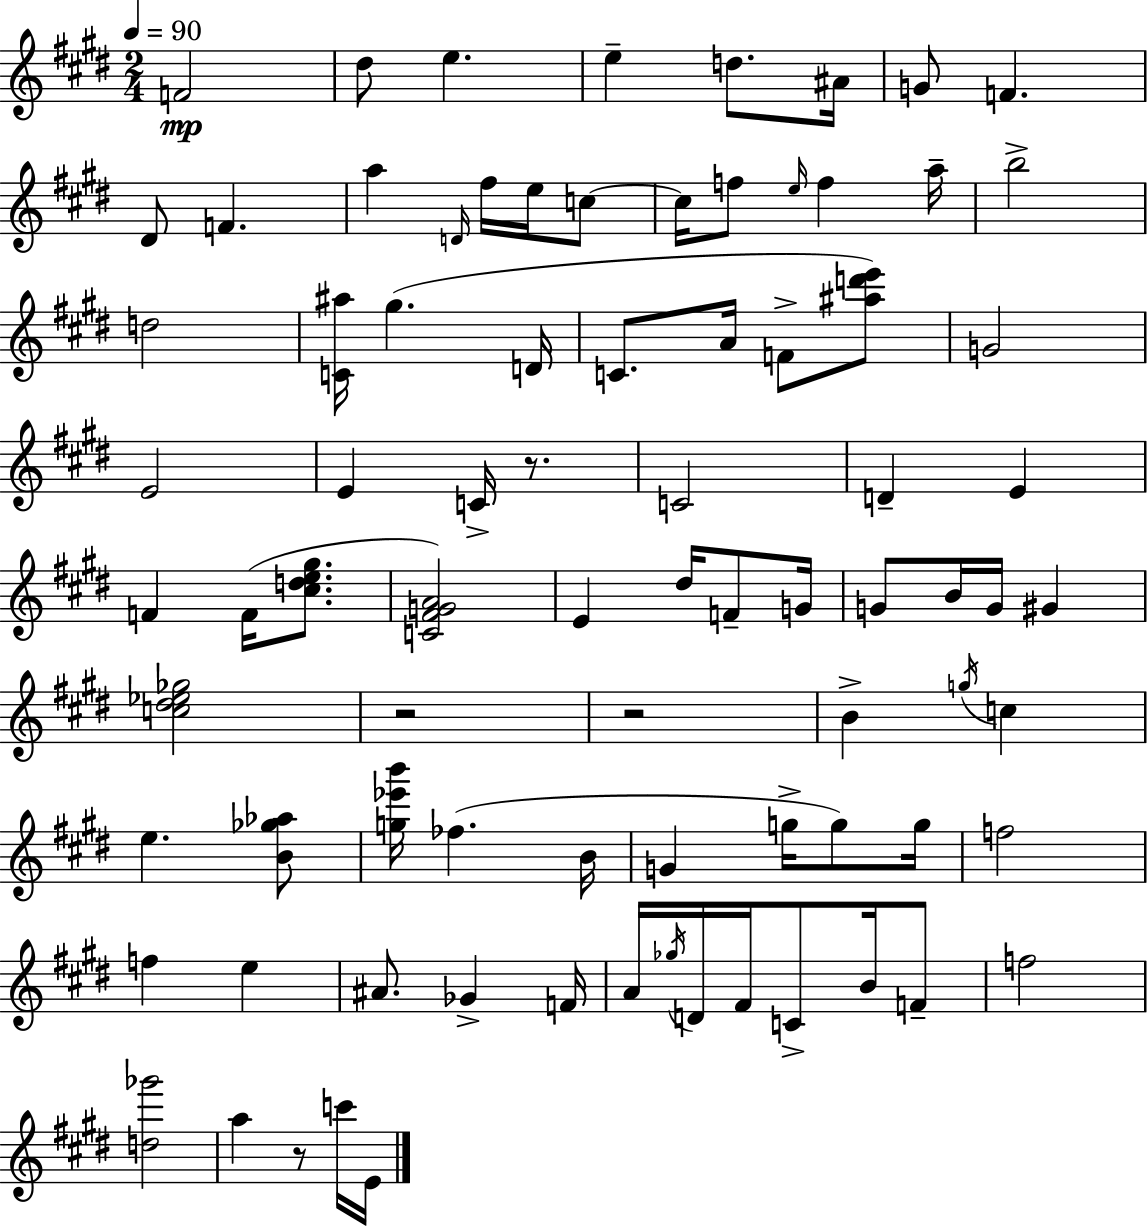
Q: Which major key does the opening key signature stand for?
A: E major